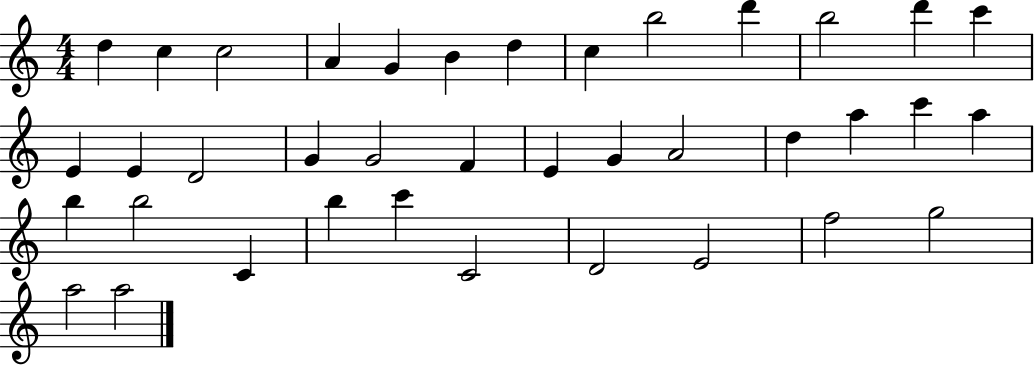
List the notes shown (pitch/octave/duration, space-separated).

D5/q C5/q C5/h A4/q G4/q B4/q D5/q C5/q B5/h D6/q B5/h D6/q C6/q E4/q E4/q D4/h G4/q G4/h F4/q E4/q G4/q A4/h D5/q A5/q C6/q A5/q B5/q B5/h C4/q B5/q C6/q C4/h D4/h E4/h F5/h G5/h A5/h A5/h